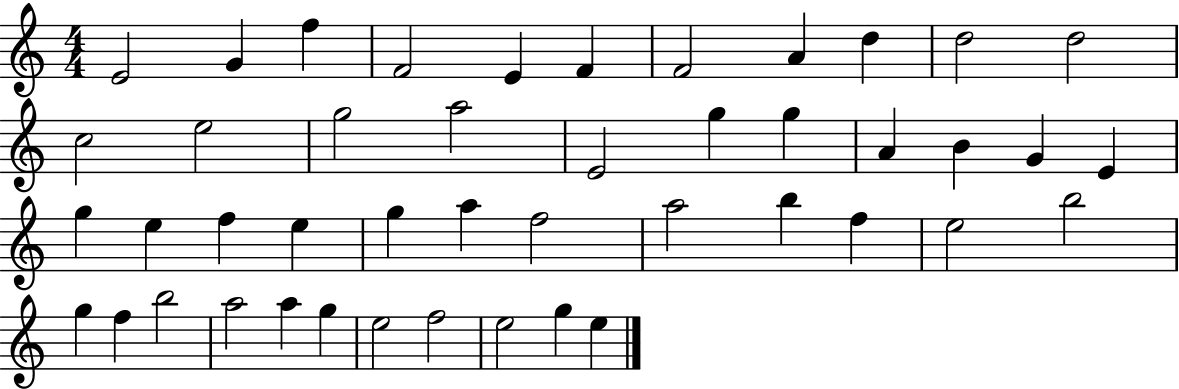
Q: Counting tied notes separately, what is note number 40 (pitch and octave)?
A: G5